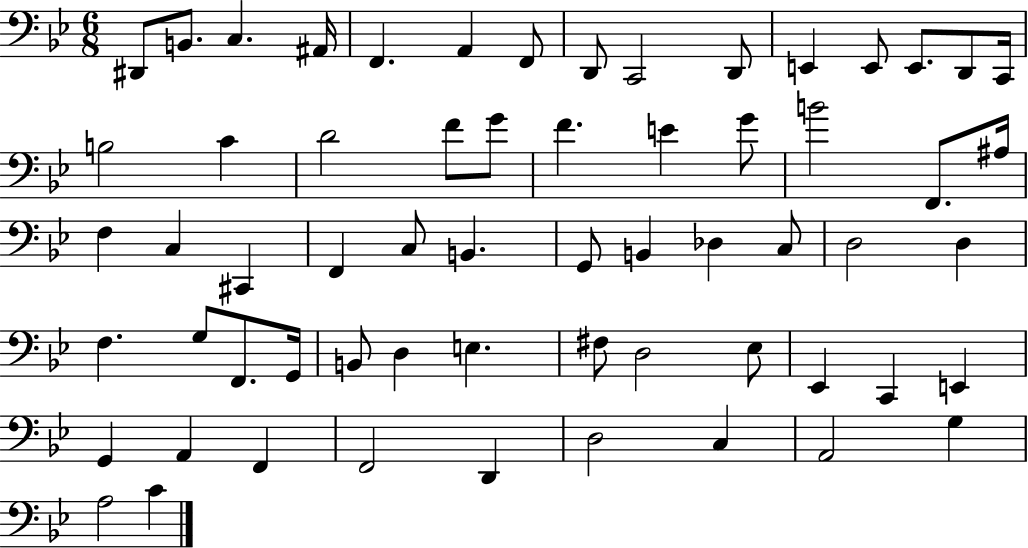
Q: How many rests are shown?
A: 0